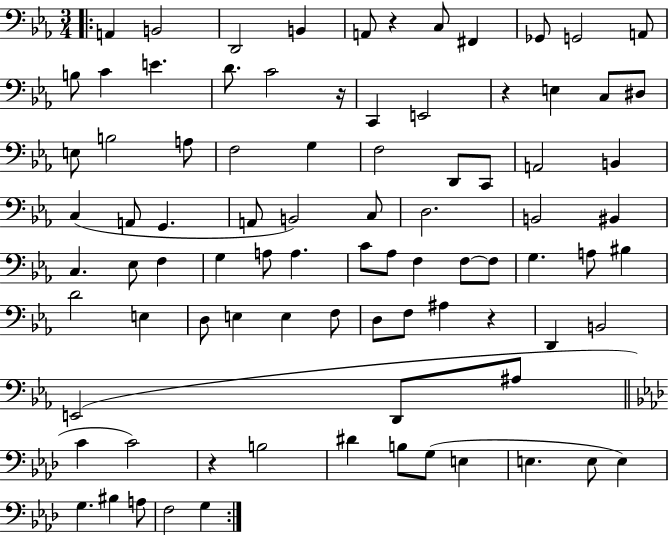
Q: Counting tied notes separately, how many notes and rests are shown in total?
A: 87